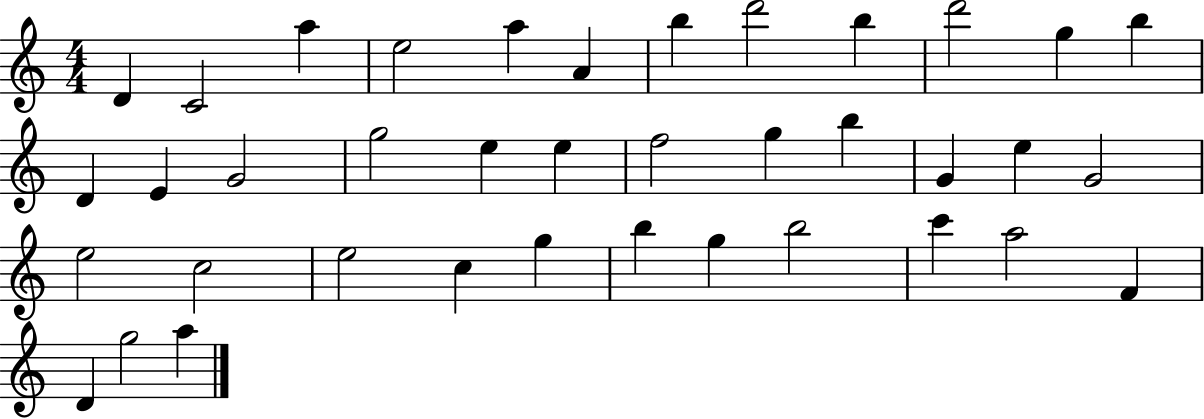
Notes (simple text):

D4/q C4/h A5/q E5/h A5/q A4/q B5/q D6/h B5/q D6/h G5/q B5/q D4/q E4/q G4/h G5/h E5/q E5/q F5/h G5/q B5/q G4/q E5/q G4/h E5/h C5/h E5/h C5/q G5/q B5/q G5/q B5/h C6/q A5/h F4/q D4/q G5/h A5/q